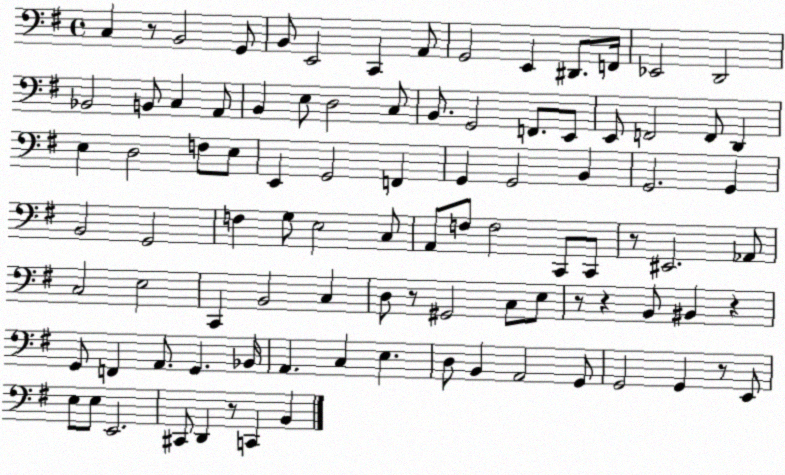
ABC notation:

X:1
T:
M:C
L:1/8
K:G clef=bass
C,2 z B,,4 G,, | B,, E,,4 C,,2 A,, | G,,4 E,,2 ^D,,3/2 =F,,/2 | _E,,4 D,,4 |
_B,,4 =B,, C,2 A,, | B,,2 E, D,4 C, | B,,3/2 G,,4 =F,,3/2 E,, | E,, =F,,4 =F,, D,,2 |
E,2 D,4 =F, E, | E,,2 G,,4 =F,,2 | G,,2 G,,4 B,,2 | G,,6 G,,2 |
B,,4 G,,4 | =F,2 G, E,4 C, | A,, =F, =F,4 C,, C,, | z ^E,,6 _A,, |
C,4 E,4 | C,,2 B,,4 C,2 | D, z ^G,,4 C, E, | z z2 B,, ^B,,2 z2 |
G,, =F,,2 A,,3/2 G,,3 _B,,/2 | A,,3 C,2 E,3 | D, B,,2 A,,4 G,, | G,,4 G,,2 z E,, |
E, E, E,,6 | ^C,, D,,2 z =C,,2 B,,2 |]